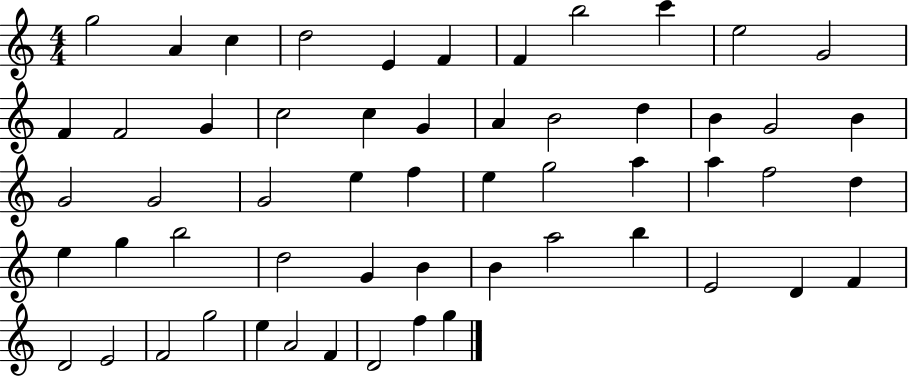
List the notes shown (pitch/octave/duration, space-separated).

G5/h A4/q C5/q D5/h E4/q F4/q F4/q B5/h C6/q E5/h G4/h F4/q F4/h G4/q C5/h C5/q G4/q A4/q B4/h D5/q B4/q G4/h B4/q G4/h G4/h G4/h E5/q F5/q E5/q G5/h A5/q A5/q F5/h D5/q E5/q G5/q B5/h D5/h G4/q B4/q B4/q A5/h B5/q E4/h D4/q F4/q D4/h E4/h F4/h G5/h E5/q A4/h F4/q D4/h F5/q G5/q